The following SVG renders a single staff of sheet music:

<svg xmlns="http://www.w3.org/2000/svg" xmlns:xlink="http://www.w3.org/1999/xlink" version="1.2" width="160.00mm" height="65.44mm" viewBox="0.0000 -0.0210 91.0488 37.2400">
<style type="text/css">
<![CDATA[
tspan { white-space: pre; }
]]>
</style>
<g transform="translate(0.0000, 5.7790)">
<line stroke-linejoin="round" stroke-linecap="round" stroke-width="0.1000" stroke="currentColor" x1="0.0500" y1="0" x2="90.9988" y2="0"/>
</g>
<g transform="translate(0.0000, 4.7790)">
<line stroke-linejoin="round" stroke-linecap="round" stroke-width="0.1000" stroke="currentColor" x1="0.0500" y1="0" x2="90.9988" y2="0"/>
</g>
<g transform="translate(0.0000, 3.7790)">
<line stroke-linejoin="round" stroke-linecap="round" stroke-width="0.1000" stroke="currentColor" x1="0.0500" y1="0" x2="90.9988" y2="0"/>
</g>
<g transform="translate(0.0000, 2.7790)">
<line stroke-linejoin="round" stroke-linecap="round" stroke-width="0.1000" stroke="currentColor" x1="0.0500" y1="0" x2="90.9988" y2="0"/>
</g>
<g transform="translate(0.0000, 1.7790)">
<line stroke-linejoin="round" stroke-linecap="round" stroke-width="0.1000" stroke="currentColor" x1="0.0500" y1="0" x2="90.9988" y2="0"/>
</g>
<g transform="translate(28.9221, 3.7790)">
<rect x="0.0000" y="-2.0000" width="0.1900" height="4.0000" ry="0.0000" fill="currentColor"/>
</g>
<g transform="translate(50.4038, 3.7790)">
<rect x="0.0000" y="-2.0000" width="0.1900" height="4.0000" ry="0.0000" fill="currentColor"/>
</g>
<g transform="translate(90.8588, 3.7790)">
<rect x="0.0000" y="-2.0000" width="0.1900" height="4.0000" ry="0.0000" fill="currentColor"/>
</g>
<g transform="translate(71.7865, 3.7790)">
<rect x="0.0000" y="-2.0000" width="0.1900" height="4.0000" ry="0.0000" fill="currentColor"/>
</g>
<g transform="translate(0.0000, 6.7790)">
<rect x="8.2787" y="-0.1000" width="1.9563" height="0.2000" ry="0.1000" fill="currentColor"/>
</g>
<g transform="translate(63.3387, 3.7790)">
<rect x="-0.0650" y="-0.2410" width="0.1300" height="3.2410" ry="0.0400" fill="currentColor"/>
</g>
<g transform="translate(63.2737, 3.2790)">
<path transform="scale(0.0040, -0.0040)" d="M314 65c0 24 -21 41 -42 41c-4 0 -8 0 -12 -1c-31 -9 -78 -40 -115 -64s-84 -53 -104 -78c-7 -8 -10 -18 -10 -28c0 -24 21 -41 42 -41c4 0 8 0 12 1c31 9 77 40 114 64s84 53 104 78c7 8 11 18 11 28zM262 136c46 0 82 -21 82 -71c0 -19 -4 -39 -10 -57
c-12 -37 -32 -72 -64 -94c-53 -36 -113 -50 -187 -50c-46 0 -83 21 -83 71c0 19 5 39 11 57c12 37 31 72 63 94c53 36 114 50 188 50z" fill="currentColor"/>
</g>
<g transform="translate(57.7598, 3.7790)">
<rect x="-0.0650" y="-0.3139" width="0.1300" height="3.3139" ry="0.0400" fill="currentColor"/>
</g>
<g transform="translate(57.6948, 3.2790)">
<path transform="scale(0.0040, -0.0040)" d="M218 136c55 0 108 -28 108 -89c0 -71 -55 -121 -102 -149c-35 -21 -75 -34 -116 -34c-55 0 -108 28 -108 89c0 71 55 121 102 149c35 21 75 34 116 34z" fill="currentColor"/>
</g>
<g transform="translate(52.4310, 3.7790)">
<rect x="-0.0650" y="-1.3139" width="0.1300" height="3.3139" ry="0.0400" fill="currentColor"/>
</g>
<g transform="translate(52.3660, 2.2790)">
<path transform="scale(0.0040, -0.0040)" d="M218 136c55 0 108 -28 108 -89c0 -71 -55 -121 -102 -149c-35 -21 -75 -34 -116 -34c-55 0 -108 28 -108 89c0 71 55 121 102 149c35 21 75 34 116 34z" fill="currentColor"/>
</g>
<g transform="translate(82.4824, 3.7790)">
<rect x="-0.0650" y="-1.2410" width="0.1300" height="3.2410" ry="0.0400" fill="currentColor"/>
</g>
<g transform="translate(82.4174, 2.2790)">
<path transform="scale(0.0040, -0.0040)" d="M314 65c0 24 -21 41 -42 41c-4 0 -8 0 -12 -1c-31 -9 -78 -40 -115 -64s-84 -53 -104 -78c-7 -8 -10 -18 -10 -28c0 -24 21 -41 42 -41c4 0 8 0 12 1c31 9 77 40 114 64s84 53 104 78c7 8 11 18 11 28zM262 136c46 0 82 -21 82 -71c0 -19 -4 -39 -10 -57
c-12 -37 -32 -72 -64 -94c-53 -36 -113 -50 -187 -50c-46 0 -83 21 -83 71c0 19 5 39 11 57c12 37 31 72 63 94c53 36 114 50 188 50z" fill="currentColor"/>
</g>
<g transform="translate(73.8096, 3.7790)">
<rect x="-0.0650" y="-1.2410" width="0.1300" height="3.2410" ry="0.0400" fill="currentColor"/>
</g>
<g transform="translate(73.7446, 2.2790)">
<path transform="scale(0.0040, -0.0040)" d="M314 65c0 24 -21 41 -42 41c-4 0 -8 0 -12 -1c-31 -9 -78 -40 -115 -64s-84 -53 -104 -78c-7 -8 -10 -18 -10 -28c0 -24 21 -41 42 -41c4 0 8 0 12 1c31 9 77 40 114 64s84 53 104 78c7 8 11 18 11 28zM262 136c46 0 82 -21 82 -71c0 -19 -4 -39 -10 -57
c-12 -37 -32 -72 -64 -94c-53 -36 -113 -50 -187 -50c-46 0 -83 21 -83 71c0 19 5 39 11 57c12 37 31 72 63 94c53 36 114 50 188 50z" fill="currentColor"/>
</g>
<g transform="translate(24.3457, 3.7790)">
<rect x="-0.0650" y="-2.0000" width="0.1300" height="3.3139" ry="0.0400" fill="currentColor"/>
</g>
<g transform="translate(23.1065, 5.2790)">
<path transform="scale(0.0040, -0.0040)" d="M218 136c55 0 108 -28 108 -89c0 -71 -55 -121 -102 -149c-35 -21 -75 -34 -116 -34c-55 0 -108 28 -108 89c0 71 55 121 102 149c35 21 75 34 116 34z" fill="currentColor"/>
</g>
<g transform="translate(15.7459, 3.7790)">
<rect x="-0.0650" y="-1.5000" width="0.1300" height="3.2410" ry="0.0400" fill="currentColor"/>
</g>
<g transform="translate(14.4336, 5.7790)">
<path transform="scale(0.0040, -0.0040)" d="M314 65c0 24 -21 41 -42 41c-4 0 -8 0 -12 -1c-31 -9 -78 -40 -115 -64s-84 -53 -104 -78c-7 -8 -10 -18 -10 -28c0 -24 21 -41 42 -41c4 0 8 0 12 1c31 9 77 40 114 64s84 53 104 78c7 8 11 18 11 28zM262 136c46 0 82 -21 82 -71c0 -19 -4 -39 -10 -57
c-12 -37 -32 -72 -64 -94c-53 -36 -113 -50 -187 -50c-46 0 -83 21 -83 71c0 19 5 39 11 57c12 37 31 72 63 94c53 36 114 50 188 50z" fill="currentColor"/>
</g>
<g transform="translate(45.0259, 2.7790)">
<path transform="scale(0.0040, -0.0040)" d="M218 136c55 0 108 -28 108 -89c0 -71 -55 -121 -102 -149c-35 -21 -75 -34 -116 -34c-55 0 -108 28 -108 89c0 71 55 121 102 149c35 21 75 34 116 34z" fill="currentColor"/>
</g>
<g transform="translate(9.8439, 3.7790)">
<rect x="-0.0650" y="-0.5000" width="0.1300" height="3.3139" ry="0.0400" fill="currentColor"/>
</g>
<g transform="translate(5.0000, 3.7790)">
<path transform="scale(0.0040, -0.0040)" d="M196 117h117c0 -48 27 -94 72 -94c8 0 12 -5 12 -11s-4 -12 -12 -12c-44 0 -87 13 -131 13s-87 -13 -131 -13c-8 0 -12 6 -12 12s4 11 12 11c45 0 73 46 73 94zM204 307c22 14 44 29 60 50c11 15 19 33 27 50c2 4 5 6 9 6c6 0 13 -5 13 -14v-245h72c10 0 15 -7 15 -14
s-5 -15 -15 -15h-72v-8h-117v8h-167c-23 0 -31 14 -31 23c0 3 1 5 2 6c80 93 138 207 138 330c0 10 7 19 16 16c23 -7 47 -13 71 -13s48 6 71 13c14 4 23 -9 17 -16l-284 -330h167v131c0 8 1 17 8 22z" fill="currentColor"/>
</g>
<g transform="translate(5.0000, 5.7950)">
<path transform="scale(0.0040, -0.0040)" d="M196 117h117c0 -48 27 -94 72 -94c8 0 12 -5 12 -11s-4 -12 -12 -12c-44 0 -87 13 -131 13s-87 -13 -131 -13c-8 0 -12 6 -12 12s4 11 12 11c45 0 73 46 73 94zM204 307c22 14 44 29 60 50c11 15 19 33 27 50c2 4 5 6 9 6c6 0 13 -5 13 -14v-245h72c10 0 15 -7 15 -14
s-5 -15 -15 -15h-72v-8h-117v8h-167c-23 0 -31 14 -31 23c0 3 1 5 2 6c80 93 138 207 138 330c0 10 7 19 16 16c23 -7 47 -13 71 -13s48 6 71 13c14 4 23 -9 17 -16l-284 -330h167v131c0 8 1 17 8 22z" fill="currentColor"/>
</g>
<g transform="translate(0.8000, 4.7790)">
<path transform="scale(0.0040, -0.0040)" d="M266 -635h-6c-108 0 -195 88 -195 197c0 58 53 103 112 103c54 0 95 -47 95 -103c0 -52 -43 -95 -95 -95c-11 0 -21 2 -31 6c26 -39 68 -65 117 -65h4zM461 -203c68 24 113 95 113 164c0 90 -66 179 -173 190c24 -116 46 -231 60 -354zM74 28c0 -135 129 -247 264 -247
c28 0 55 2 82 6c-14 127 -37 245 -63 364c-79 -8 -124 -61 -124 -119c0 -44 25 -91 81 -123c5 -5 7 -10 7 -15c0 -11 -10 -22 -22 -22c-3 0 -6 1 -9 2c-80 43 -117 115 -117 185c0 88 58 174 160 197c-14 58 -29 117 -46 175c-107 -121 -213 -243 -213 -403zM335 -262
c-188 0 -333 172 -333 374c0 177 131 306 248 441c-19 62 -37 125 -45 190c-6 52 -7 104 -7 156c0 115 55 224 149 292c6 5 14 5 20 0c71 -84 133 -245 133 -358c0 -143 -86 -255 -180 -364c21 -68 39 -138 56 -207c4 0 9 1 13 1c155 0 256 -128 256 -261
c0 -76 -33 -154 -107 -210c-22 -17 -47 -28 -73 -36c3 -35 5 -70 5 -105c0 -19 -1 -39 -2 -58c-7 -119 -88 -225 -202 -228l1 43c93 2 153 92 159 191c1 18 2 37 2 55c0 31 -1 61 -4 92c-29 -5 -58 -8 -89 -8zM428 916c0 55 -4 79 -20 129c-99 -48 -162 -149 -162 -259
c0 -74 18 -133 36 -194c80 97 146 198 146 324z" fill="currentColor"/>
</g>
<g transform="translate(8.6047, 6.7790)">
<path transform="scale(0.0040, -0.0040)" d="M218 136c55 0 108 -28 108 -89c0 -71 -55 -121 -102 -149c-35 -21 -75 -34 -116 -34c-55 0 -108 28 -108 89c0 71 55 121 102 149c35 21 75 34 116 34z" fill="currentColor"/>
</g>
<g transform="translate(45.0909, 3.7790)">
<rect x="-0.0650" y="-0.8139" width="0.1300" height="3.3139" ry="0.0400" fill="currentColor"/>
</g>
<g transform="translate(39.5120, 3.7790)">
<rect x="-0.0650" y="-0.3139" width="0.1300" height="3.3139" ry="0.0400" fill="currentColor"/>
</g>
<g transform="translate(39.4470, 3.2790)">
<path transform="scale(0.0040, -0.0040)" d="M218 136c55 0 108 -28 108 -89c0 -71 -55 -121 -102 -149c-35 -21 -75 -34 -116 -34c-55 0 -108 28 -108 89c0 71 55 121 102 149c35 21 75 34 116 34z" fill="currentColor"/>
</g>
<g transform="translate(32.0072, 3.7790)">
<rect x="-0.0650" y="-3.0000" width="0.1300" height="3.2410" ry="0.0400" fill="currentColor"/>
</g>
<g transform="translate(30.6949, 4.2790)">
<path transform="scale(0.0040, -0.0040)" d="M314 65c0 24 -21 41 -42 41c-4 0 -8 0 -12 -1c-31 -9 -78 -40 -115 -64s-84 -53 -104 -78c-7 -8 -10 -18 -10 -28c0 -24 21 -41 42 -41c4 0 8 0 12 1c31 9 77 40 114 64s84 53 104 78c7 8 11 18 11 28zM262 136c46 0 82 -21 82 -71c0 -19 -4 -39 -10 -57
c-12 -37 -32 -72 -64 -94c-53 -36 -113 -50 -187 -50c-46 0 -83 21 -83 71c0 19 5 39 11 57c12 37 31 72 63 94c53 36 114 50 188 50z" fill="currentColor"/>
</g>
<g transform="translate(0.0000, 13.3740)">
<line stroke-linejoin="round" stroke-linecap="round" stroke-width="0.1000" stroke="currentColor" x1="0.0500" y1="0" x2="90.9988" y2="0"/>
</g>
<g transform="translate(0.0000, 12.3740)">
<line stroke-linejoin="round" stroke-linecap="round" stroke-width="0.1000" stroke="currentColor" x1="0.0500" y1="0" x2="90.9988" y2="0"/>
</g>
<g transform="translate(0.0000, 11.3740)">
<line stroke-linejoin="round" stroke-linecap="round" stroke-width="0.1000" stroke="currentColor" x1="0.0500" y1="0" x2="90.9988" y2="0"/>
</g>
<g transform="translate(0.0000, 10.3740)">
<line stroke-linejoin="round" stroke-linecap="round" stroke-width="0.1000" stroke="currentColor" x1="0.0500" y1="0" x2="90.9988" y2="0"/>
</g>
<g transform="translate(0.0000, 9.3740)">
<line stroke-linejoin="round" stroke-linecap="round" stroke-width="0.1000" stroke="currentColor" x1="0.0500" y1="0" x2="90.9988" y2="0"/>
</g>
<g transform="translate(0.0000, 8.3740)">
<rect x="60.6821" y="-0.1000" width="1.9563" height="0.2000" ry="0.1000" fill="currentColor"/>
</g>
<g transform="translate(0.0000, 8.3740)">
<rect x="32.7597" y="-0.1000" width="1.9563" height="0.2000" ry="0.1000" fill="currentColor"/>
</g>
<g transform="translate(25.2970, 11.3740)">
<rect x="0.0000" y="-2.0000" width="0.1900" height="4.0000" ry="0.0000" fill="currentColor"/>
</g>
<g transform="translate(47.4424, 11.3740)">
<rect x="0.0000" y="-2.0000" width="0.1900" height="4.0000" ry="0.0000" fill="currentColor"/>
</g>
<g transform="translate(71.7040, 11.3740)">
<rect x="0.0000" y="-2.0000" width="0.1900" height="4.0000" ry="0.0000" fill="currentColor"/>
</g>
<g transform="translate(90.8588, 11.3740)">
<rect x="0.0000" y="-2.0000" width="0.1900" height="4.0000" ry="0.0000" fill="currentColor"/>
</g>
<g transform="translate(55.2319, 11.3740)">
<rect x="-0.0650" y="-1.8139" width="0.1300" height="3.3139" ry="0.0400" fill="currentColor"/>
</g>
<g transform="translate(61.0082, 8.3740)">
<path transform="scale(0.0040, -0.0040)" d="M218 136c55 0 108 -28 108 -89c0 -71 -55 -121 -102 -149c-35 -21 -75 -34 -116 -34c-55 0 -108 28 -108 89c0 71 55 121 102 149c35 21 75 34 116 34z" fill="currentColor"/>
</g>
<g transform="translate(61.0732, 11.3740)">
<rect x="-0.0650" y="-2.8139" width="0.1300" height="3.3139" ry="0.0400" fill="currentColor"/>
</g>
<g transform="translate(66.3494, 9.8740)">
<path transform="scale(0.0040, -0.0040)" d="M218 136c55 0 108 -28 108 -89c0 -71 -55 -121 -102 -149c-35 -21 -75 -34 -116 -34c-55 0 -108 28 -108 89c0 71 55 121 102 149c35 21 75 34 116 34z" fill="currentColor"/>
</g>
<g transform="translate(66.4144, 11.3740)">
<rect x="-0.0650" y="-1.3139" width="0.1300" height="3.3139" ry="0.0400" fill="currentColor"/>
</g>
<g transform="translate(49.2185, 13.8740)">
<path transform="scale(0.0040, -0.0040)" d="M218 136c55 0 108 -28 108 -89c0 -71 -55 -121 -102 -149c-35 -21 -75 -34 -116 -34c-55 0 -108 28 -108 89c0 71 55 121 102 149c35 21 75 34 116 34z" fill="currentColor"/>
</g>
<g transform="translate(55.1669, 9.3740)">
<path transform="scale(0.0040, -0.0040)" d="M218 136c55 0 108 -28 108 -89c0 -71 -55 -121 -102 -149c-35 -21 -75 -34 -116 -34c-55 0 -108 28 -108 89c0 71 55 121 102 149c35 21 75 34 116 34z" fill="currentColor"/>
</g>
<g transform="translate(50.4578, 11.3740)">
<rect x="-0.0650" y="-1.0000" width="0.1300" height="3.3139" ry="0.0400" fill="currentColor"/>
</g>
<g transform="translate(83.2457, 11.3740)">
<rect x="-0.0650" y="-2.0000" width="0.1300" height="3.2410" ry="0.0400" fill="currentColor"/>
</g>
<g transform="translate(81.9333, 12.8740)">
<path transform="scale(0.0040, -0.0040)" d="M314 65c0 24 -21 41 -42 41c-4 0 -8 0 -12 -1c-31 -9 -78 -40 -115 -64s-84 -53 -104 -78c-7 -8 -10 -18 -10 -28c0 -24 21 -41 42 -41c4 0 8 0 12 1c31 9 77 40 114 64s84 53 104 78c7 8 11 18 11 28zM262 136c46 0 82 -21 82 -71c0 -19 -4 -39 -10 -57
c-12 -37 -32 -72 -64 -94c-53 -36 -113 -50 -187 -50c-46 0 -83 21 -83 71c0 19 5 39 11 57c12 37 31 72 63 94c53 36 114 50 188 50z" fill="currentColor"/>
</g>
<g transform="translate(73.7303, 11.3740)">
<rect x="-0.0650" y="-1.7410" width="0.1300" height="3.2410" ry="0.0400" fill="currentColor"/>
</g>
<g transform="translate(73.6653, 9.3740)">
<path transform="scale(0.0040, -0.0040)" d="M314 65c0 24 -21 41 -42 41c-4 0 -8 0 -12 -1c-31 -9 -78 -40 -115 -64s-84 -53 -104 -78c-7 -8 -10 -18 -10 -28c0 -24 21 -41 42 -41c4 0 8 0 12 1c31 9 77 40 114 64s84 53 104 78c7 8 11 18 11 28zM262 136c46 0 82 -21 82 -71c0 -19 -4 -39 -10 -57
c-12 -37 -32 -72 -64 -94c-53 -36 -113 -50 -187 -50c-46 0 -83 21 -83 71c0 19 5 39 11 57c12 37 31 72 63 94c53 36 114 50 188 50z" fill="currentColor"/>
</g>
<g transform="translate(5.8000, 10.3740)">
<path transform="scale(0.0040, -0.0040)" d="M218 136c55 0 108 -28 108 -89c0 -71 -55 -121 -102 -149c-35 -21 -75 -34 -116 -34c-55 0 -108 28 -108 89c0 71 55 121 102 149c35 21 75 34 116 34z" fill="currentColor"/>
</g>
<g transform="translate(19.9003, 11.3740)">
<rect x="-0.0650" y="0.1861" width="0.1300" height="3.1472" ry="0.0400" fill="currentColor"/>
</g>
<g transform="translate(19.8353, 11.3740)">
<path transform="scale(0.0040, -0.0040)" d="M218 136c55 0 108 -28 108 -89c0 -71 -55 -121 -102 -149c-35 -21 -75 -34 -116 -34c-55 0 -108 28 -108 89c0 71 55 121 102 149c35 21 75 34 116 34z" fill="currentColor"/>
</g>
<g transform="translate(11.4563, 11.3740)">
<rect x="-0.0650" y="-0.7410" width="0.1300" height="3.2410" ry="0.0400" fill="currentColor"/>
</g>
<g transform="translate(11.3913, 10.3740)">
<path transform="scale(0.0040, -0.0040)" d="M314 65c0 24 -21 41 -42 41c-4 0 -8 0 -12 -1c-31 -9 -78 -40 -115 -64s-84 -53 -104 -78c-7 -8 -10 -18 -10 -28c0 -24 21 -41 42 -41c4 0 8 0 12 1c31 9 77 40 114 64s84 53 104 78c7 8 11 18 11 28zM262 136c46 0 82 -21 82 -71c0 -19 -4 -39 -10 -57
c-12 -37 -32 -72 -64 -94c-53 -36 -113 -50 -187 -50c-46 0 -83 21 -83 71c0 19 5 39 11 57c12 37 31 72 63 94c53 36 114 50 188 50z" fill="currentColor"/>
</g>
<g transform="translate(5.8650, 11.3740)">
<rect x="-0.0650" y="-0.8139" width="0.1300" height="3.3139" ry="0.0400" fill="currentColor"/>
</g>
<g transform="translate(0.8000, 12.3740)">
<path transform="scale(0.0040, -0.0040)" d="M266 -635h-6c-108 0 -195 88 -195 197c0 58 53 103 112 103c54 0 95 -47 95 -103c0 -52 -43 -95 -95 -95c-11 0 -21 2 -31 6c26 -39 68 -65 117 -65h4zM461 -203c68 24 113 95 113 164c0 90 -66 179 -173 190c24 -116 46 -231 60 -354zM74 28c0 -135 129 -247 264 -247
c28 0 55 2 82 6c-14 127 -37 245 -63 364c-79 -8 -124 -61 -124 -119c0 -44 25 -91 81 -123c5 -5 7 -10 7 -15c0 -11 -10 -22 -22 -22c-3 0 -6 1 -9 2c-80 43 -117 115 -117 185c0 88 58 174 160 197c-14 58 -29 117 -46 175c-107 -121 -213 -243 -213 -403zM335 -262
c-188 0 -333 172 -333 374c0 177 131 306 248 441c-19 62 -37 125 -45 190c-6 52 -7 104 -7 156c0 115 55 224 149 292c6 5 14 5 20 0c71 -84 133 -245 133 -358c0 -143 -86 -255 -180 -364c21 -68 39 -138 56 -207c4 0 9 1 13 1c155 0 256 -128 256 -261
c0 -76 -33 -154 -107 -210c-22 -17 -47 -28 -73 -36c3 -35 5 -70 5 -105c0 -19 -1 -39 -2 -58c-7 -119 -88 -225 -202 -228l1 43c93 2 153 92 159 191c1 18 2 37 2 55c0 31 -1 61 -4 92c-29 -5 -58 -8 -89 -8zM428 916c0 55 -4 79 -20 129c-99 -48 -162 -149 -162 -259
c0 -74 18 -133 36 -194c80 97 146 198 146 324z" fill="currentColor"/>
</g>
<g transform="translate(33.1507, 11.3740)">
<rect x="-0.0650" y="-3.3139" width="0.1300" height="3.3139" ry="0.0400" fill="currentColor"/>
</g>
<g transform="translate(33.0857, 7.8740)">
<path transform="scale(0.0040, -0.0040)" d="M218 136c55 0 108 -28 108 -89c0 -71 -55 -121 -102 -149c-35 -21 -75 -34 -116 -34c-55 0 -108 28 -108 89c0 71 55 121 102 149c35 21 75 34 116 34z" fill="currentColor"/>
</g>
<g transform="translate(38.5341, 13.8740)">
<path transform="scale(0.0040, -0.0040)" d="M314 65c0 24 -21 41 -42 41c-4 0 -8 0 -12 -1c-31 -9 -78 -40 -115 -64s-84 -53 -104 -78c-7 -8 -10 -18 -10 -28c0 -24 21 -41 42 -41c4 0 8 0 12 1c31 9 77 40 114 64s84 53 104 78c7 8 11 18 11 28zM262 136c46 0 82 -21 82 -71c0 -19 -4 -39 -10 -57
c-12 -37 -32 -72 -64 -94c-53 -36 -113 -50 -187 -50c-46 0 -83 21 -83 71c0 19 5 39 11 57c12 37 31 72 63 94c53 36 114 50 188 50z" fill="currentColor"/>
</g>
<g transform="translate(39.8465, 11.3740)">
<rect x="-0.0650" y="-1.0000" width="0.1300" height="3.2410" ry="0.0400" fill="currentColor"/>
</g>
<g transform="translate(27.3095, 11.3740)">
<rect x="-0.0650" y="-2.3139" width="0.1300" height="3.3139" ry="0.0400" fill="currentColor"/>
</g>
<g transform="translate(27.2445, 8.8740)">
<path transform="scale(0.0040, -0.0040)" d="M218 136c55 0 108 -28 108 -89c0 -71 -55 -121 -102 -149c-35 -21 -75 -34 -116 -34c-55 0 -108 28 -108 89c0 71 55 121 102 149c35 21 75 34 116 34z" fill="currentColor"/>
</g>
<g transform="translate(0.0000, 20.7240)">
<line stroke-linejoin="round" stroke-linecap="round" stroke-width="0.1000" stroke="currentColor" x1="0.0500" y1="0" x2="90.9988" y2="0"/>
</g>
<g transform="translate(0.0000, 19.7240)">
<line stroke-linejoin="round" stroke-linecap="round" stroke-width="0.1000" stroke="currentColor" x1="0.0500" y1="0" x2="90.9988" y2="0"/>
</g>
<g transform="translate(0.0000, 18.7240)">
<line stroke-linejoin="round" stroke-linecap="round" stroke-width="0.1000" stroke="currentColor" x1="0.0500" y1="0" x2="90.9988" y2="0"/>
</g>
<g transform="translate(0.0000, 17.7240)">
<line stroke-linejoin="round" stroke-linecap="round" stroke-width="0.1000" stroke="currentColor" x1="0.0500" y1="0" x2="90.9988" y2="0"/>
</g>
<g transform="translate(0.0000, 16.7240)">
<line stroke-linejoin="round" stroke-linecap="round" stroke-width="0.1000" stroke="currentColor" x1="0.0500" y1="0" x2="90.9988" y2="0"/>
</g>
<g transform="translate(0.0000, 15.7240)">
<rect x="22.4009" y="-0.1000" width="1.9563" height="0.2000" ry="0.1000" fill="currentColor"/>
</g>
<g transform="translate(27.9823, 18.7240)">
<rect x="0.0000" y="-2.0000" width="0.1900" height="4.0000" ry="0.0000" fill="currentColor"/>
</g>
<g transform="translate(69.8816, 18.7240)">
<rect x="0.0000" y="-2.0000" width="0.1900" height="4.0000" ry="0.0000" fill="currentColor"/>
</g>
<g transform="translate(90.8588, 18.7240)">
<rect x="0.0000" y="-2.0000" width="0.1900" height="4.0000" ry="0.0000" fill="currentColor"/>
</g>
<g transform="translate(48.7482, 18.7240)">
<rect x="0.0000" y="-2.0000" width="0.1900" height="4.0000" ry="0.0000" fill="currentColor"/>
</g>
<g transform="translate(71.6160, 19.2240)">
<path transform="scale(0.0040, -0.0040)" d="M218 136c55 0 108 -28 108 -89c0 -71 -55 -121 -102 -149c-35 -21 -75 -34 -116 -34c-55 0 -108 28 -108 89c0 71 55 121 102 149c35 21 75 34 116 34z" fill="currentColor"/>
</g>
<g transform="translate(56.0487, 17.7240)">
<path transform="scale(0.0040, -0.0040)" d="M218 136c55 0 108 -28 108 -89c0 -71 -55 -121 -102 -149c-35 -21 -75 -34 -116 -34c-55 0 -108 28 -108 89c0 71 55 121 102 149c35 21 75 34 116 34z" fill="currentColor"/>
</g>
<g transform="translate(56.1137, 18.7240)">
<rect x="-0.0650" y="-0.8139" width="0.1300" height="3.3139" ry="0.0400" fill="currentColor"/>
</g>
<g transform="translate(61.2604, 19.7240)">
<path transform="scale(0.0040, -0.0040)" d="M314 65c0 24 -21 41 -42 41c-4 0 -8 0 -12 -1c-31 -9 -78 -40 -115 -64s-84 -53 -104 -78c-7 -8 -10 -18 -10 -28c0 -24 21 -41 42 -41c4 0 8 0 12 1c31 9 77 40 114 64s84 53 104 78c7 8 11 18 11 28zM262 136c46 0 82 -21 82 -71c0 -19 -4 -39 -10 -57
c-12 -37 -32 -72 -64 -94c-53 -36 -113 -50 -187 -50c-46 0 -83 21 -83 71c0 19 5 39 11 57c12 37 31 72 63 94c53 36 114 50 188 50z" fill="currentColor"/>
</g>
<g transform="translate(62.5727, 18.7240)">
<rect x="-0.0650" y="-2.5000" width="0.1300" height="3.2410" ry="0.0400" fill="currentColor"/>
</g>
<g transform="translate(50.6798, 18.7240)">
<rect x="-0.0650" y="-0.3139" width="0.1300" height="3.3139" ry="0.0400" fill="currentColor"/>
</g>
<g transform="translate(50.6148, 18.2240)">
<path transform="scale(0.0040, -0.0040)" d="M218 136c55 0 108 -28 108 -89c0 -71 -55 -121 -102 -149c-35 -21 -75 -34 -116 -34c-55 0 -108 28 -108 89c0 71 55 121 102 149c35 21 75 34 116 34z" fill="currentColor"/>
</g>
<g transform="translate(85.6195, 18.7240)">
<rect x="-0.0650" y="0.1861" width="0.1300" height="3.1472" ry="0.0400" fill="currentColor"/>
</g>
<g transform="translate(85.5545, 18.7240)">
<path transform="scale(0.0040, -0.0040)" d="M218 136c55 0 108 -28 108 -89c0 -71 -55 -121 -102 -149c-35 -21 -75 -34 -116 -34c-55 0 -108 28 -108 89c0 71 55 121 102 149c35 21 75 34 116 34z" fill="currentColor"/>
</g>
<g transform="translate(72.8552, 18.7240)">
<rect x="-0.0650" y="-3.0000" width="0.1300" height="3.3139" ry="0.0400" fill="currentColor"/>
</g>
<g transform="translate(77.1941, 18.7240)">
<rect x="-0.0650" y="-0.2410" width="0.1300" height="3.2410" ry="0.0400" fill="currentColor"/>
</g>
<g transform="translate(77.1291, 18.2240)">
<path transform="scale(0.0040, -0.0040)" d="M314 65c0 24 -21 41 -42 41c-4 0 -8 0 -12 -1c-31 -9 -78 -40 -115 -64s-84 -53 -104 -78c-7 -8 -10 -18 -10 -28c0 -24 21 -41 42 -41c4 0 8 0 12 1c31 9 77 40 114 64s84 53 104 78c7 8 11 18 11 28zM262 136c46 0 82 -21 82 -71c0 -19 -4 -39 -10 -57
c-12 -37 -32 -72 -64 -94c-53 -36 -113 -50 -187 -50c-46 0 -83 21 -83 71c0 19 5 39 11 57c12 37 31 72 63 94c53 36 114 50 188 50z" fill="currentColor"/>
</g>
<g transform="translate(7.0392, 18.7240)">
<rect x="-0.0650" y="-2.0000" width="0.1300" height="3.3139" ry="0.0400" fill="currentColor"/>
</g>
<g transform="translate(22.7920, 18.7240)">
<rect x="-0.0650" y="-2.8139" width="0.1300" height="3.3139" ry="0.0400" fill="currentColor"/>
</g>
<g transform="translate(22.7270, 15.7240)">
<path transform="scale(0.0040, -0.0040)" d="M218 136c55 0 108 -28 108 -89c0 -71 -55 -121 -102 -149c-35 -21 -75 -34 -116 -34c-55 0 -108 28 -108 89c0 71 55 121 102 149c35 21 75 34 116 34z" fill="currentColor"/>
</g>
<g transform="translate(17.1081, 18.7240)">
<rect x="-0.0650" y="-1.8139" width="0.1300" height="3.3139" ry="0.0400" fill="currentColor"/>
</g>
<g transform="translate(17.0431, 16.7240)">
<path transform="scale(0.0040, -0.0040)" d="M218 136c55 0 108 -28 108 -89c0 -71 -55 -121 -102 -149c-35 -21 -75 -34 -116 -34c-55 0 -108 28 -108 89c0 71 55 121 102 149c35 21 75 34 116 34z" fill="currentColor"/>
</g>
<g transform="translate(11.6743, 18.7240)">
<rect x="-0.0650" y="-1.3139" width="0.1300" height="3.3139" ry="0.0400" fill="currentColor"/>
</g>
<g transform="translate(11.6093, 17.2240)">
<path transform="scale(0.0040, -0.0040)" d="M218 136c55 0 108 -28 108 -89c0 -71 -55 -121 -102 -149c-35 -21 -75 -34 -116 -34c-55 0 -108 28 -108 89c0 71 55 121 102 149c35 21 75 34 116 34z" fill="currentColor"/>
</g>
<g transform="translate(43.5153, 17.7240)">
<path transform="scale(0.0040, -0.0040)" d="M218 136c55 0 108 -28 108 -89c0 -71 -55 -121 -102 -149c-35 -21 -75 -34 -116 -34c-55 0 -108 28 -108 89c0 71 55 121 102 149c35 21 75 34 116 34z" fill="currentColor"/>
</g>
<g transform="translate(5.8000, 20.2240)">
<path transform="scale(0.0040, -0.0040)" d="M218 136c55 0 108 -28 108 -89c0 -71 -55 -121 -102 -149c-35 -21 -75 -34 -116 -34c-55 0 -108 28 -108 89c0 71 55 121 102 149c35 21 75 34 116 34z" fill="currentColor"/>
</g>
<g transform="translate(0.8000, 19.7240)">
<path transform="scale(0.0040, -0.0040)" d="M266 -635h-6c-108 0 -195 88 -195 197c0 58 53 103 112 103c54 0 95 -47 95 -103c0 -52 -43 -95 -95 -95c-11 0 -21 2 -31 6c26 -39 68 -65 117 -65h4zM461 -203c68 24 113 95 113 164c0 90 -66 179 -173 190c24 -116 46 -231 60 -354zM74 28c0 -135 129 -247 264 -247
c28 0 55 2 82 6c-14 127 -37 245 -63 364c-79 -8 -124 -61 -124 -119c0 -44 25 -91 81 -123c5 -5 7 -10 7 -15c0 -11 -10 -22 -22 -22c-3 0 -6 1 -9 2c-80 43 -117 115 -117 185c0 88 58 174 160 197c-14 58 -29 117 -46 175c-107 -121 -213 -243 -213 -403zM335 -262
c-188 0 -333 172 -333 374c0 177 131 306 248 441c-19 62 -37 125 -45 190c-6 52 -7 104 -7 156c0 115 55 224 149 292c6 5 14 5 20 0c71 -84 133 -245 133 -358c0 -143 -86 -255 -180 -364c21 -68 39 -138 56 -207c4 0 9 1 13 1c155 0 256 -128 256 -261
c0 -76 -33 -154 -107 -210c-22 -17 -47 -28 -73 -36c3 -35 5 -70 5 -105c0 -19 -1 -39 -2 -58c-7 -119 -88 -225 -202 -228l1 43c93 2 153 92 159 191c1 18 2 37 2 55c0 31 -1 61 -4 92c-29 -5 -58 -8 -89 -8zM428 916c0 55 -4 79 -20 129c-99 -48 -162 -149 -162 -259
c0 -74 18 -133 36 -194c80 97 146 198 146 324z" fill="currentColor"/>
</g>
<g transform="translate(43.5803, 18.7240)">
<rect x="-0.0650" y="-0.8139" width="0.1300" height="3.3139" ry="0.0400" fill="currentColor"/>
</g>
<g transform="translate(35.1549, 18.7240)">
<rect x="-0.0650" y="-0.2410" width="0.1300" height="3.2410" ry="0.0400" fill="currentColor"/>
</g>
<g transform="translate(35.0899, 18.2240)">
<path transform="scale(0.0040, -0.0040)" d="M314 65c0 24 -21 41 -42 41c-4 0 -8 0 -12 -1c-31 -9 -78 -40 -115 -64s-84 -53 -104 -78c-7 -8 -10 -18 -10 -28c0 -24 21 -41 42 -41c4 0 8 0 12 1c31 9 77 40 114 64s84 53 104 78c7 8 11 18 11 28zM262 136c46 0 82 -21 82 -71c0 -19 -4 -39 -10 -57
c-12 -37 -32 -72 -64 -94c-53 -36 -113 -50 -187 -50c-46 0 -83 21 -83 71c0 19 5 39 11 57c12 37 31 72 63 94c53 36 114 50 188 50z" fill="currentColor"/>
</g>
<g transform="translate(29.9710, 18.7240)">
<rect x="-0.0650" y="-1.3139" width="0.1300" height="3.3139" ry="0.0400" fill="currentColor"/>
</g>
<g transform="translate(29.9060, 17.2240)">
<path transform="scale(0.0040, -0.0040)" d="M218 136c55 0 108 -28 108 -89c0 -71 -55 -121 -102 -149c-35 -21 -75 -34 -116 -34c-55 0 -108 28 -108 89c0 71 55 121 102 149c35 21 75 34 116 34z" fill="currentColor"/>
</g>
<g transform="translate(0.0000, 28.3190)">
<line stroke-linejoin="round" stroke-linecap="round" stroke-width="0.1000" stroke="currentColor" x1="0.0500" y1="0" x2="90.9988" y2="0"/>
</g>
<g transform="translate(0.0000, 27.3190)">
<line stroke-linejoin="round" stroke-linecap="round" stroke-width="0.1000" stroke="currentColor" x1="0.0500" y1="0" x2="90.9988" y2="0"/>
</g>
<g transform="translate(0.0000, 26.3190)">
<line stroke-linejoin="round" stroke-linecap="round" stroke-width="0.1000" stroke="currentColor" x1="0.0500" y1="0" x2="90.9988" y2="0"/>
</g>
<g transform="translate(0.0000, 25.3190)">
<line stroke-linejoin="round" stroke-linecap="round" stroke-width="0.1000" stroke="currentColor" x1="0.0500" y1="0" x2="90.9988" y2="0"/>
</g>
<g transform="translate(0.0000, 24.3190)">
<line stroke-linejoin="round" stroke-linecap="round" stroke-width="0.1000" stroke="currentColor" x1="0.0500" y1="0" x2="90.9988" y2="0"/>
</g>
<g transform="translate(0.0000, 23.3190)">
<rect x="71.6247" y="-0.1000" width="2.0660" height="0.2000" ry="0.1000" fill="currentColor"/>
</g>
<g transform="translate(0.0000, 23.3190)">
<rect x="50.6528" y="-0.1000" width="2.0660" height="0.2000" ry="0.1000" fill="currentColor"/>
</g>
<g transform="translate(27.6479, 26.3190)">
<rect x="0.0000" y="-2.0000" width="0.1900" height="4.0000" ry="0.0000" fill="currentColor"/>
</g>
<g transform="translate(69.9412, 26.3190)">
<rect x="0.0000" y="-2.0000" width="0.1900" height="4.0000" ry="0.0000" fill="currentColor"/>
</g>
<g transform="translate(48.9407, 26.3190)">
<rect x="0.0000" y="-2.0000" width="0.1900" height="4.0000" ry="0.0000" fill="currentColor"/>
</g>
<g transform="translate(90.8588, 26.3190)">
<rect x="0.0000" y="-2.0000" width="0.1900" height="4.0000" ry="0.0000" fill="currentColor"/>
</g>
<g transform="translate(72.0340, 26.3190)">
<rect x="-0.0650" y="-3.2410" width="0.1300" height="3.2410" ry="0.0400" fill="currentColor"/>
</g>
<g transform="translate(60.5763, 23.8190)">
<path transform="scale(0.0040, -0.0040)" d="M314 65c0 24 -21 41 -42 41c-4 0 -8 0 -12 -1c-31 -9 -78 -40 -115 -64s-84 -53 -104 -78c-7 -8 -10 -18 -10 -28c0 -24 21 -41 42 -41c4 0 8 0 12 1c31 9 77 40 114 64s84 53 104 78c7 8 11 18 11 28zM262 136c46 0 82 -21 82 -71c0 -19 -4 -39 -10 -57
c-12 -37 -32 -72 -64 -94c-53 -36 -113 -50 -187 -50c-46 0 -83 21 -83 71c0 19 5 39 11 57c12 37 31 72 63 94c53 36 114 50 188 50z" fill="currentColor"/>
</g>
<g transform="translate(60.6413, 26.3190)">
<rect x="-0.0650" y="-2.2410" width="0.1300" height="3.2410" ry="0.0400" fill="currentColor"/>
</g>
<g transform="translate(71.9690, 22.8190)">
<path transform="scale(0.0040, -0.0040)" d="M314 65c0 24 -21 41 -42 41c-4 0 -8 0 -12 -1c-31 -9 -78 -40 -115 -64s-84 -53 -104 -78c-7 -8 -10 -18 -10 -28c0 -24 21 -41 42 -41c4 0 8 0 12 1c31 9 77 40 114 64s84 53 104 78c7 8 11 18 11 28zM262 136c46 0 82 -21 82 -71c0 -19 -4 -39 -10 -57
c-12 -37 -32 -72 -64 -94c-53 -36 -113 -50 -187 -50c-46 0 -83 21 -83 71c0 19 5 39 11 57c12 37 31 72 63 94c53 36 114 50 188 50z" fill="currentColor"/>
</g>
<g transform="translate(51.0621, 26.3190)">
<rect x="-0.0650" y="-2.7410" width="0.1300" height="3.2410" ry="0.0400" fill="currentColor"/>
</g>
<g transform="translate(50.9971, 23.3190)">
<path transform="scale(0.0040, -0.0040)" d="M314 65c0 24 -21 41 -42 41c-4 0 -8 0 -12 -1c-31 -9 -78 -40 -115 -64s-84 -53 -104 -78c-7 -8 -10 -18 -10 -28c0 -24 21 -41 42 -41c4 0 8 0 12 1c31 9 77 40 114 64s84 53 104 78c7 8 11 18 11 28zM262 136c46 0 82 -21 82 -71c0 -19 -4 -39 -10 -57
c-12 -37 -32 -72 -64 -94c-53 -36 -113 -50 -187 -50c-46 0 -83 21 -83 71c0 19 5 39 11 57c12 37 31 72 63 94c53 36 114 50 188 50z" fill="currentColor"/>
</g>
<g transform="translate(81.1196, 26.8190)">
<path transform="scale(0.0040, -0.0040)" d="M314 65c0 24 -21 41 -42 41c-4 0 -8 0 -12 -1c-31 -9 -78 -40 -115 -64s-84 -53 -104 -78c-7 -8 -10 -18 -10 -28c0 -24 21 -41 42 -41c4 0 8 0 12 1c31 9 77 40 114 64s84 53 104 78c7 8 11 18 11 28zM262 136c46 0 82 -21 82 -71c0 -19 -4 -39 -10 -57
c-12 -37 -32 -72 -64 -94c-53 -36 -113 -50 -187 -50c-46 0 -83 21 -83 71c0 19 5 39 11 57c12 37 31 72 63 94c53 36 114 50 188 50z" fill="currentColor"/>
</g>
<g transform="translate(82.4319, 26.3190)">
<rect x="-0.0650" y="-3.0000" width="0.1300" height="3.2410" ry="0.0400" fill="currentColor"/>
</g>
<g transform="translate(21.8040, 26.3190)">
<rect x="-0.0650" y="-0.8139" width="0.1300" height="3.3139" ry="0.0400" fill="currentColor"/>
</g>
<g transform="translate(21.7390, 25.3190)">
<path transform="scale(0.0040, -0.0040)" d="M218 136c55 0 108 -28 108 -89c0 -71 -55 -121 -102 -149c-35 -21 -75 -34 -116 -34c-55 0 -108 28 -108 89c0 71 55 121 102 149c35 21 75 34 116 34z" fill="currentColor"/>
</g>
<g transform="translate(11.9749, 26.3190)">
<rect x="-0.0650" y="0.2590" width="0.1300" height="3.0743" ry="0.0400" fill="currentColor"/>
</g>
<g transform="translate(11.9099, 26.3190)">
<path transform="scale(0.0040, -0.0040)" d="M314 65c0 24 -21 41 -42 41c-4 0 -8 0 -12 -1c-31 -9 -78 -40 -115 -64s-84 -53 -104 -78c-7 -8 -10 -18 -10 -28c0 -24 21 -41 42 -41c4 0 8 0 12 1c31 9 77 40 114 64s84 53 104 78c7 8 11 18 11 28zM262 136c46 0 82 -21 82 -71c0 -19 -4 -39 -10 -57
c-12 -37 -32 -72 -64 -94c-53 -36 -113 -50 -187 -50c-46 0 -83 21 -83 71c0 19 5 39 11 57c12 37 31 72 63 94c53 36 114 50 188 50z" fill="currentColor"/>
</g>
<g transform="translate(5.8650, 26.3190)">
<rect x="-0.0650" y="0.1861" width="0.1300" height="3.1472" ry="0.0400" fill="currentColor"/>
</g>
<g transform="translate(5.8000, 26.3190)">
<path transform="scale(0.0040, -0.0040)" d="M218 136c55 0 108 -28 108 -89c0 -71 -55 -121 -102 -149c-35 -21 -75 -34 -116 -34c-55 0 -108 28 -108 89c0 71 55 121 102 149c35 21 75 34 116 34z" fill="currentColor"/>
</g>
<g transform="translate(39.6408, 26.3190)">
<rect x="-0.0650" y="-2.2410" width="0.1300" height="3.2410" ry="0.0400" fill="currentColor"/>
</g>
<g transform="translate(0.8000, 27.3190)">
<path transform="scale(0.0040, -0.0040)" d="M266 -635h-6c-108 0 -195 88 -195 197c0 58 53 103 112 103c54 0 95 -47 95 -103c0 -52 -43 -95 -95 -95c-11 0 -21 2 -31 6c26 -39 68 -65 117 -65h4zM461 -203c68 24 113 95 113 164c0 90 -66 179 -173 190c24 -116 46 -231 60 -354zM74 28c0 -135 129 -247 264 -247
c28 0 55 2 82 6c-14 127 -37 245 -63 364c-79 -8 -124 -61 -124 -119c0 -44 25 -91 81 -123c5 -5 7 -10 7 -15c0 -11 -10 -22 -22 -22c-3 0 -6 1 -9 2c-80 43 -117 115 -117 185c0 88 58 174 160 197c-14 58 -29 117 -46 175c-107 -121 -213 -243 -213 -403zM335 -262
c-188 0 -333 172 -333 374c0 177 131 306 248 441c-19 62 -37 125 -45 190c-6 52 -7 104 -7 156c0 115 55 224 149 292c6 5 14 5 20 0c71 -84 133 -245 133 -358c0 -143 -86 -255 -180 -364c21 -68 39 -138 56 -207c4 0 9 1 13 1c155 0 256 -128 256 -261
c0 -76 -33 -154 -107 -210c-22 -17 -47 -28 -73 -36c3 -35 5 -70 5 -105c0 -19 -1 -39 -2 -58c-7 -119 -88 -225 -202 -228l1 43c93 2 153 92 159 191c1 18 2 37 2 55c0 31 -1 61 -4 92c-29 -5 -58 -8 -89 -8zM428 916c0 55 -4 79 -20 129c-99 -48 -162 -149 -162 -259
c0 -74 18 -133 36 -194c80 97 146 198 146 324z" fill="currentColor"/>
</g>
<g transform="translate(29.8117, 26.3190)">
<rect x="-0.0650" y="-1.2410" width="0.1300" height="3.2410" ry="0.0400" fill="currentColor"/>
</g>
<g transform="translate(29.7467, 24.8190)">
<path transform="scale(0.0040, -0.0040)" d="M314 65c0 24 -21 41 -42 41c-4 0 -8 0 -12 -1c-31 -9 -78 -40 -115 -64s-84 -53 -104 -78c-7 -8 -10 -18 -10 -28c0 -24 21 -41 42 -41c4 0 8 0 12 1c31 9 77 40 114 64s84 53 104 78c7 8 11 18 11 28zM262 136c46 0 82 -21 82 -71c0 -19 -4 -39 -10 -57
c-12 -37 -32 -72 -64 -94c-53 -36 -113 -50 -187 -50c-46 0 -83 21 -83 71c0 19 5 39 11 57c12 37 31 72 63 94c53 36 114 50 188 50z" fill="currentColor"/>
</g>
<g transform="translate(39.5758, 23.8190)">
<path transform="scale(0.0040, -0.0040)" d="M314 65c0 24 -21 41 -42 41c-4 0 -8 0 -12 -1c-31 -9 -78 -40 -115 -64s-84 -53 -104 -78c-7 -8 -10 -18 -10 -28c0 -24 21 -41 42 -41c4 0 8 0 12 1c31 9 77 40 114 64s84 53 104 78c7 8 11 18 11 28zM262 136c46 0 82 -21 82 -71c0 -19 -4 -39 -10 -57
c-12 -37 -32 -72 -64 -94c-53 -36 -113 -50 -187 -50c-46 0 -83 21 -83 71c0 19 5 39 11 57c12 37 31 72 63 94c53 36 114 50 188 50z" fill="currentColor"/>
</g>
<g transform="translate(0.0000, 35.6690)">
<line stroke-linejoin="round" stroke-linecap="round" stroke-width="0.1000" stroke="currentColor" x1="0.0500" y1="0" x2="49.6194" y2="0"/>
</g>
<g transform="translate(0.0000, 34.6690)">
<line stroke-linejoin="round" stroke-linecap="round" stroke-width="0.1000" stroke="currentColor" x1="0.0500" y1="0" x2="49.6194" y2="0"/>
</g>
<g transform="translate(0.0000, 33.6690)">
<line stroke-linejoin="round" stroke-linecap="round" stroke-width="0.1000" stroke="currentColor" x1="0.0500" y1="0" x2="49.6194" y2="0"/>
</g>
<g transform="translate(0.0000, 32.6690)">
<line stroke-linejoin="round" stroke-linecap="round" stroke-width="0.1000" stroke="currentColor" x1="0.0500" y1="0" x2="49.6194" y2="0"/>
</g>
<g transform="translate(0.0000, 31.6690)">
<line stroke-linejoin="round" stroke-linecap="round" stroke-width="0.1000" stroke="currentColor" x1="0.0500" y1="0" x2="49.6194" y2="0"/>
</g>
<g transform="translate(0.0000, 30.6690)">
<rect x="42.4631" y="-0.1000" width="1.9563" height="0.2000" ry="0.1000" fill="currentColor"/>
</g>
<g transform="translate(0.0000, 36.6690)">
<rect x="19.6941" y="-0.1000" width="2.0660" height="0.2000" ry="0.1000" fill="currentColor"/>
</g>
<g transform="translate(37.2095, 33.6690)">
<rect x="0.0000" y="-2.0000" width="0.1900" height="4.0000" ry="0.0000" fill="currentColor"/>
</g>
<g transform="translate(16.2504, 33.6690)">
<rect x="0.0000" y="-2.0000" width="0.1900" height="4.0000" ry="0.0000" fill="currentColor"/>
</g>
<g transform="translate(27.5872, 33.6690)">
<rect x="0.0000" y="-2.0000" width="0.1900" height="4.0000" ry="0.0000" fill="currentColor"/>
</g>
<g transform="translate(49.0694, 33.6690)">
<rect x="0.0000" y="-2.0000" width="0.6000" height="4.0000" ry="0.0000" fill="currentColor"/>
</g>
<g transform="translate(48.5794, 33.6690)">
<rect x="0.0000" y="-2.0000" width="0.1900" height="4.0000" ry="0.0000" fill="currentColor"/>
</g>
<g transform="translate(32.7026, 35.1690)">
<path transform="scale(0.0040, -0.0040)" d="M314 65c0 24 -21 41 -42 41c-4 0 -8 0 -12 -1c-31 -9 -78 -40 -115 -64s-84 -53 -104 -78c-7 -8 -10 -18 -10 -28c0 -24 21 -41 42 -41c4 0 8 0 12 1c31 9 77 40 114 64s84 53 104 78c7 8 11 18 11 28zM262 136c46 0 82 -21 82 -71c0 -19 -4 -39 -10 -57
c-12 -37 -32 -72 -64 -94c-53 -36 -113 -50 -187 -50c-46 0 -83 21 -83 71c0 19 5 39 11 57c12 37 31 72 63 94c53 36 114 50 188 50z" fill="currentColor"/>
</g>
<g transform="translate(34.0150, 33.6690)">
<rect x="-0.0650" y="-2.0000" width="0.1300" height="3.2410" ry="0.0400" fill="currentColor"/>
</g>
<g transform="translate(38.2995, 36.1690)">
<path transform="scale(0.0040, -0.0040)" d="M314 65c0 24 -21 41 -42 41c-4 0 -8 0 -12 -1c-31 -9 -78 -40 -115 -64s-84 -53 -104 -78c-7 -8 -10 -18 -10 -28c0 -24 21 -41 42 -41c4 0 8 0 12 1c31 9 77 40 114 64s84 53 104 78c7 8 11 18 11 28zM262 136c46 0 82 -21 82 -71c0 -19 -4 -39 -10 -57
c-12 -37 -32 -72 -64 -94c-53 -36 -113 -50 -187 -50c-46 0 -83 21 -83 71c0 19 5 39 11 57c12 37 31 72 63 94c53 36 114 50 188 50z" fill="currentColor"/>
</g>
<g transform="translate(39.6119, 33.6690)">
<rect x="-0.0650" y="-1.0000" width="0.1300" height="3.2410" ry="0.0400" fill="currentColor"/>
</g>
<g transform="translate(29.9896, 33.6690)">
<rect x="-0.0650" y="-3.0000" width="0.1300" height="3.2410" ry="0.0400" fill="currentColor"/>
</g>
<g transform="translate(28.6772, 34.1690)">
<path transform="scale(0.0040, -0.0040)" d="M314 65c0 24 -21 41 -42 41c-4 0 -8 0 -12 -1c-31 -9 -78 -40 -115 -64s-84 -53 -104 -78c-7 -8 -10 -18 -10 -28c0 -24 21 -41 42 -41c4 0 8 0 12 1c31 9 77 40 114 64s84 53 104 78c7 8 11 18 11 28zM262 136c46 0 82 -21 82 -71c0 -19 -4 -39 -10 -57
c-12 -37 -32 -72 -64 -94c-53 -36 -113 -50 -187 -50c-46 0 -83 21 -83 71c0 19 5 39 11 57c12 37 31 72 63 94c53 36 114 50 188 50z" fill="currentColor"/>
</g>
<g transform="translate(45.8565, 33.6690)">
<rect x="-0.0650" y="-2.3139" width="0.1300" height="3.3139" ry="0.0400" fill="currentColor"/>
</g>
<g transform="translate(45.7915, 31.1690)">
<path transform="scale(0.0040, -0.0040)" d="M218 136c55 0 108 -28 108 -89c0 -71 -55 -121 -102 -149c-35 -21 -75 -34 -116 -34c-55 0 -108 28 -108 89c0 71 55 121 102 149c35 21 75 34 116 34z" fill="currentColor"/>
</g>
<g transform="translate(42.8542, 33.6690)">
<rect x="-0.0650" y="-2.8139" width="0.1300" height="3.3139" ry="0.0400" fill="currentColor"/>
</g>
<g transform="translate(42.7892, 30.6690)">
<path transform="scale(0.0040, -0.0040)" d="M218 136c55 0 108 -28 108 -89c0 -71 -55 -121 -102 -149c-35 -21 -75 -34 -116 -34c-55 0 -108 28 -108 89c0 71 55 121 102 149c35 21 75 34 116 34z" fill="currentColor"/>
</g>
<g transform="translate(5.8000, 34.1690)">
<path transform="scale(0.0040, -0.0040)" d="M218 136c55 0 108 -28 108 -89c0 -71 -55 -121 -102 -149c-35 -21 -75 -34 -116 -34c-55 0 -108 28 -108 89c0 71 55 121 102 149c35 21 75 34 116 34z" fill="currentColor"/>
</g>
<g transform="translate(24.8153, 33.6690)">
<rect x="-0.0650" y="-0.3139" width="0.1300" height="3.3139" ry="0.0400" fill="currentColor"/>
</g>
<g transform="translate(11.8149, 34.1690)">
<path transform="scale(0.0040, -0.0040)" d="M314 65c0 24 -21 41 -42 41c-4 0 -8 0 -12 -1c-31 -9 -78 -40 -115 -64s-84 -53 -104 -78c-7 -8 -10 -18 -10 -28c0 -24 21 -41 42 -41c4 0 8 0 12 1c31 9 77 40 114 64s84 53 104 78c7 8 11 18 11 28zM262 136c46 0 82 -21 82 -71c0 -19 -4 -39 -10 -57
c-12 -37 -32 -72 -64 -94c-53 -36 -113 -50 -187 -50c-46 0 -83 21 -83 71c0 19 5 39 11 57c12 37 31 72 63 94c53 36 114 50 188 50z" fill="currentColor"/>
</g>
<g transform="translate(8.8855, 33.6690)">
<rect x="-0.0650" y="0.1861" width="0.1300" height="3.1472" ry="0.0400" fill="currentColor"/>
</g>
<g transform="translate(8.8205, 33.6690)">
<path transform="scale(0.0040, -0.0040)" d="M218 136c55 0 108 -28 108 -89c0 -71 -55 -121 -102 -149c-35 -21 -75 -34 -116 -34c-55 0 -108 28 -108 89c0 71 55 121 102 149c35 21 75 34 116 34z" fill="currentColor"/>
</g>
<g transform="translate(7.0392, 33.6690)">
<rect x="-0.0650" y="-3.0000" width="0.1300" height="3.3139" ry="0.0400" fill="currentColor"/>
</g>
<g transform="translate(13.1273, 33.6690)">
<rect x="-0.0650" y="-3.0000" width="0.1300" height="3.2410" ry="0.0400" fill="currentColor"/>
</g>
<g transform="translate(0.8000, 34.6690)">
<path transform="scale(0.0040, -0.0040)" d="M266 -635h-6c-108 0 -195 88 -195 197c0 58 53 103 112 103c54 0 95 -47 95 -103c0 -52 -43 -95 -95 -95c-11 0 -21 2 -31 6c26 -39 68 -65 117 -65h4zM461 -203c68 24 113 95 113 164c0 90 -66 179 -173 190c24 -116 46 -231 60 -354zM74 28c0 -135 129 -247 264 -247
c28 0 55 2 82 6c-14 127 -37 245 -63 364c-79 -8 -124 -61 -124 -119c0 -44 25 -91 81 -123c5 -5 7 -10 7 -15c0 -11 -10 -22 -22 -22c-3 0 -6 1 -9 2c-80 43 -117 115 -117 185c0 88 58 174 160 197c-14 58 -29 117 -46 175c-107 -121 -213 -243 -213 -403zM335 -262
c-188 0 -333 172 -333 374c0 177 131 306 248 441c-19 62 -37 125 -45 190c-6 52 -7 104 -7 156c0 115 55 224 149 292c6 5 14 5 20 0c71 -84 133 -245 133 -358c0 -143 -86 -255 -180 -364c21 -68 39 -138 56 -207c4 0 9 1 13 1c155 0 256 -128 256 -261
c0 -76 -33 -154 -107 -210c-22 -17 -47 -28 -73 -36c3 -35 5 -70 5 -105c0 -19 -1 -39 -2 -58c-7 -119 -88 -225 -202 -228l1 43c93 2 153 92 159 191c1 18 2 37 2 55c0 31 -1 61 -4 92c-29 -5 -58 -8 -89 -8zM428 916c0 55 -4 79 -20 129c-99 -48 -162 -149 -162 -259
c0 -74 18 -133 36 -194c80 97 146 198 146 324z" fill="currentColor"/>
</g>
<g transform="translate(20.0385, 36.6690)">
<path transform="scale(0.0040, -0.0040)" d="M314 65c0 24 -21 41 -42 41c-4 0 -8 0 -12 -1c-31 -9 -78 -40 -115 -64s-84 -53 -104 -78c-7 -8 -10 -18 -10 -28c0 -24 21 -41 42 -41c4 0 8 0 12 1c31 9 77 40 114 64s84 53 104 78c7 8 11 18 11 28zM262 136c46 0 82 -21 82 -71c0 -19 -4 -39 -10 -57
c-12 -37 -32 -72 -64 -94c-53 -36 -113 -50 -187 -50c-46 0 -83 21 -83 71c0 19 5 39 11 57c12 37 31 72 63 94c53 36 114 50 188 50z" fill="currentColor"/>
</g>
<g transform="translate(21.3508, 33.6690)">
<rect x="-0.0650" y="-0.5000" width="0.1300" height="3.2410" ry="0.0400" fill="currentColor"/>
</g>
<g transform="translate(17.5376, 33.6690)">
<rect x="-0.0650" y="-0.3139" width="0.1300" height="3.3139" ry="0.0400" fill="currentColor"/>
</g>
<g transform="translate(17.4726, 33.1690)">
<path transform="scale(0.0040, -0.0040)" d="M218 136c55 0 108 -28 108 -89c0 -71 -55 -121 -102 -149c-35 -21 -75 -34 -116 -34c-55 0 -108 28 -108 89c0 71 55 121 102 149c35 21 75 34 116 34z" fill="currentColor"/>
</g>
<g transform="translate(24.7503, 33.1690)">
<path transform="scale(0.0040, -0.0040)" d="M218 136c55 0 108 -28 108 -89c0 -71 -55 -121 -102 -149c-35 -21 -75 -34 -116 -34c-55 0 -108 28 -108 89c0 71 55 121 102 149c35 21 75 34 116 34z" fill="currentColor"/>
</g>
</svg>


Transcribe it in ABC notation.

X:1
T:
M:4/4
L:1/8
K:C
C2 E4 F2 | A4 c2 d2 | e2 c2 c4 | e4 e4 |
d2 d4 B2 | g2 b2 D4 | D2 f2 a2 e2 | f4 F4 |
F2 e2 f2 a2 | e2 c4 d2 | c2 d2 G4 | A2 c4 B2 |
B2 B4 d2 | e4 g4 | a4 g4 | b4 A4 |
A2 B2 A4 | c2 C4 c2 | A4 F4 | D4 a2 g2 |]